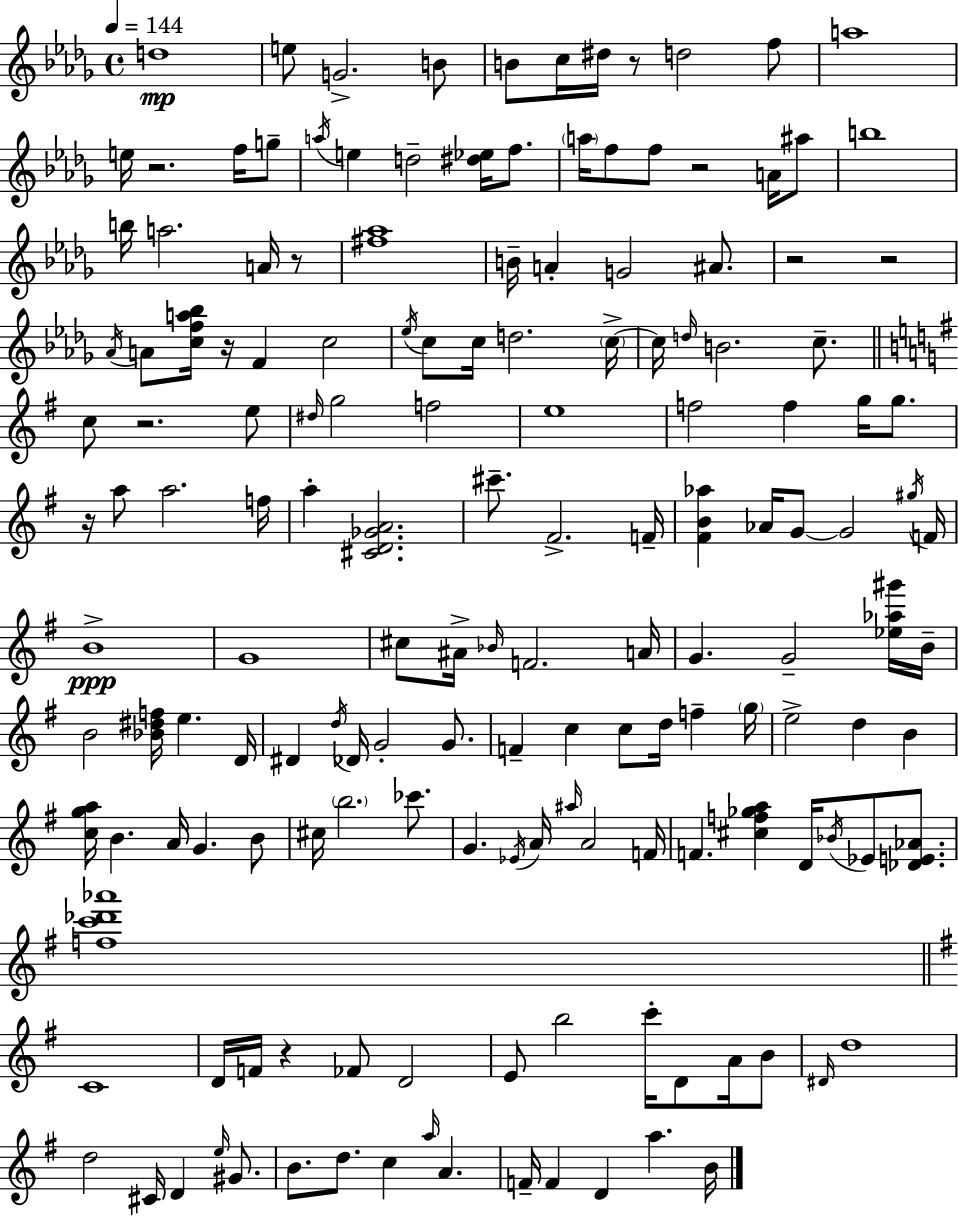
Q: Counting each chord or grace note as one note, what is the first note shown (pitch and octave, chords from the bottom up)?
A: D5